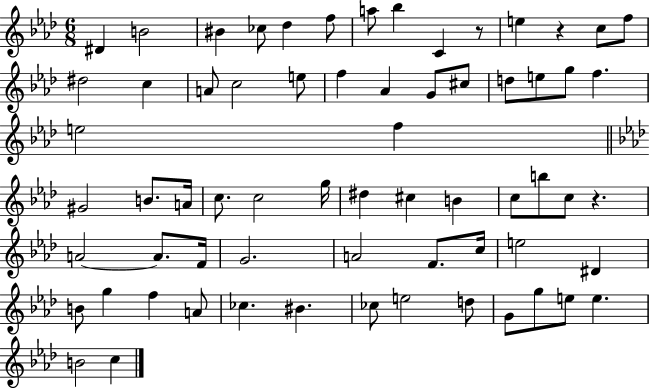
X:1
T:
M:6/8
L:1/8
K:Ab
^D2 =B4 | ^B2 _c d2 f | =a b2 C2 z | =e2 z2 c f |
^d4 c2 | =A c4 =e | f2 A2 G ^c | =d =e g f3 |
=e4 f2 ||
K:Ab
^G4 =B3/2 =A/2 | c3/2 c4 g/2 | ^d2 ^c2 =B2 | c =b c z3 |
=A4- =A3/2 F/2 | G6 | =A4 F3/2 c/2 | =e4 ^D2 |
=B g2 f2 =A | _c3 ^B3 | _c =e4 =d | G g =e =e3 |
=B4 c2 |]